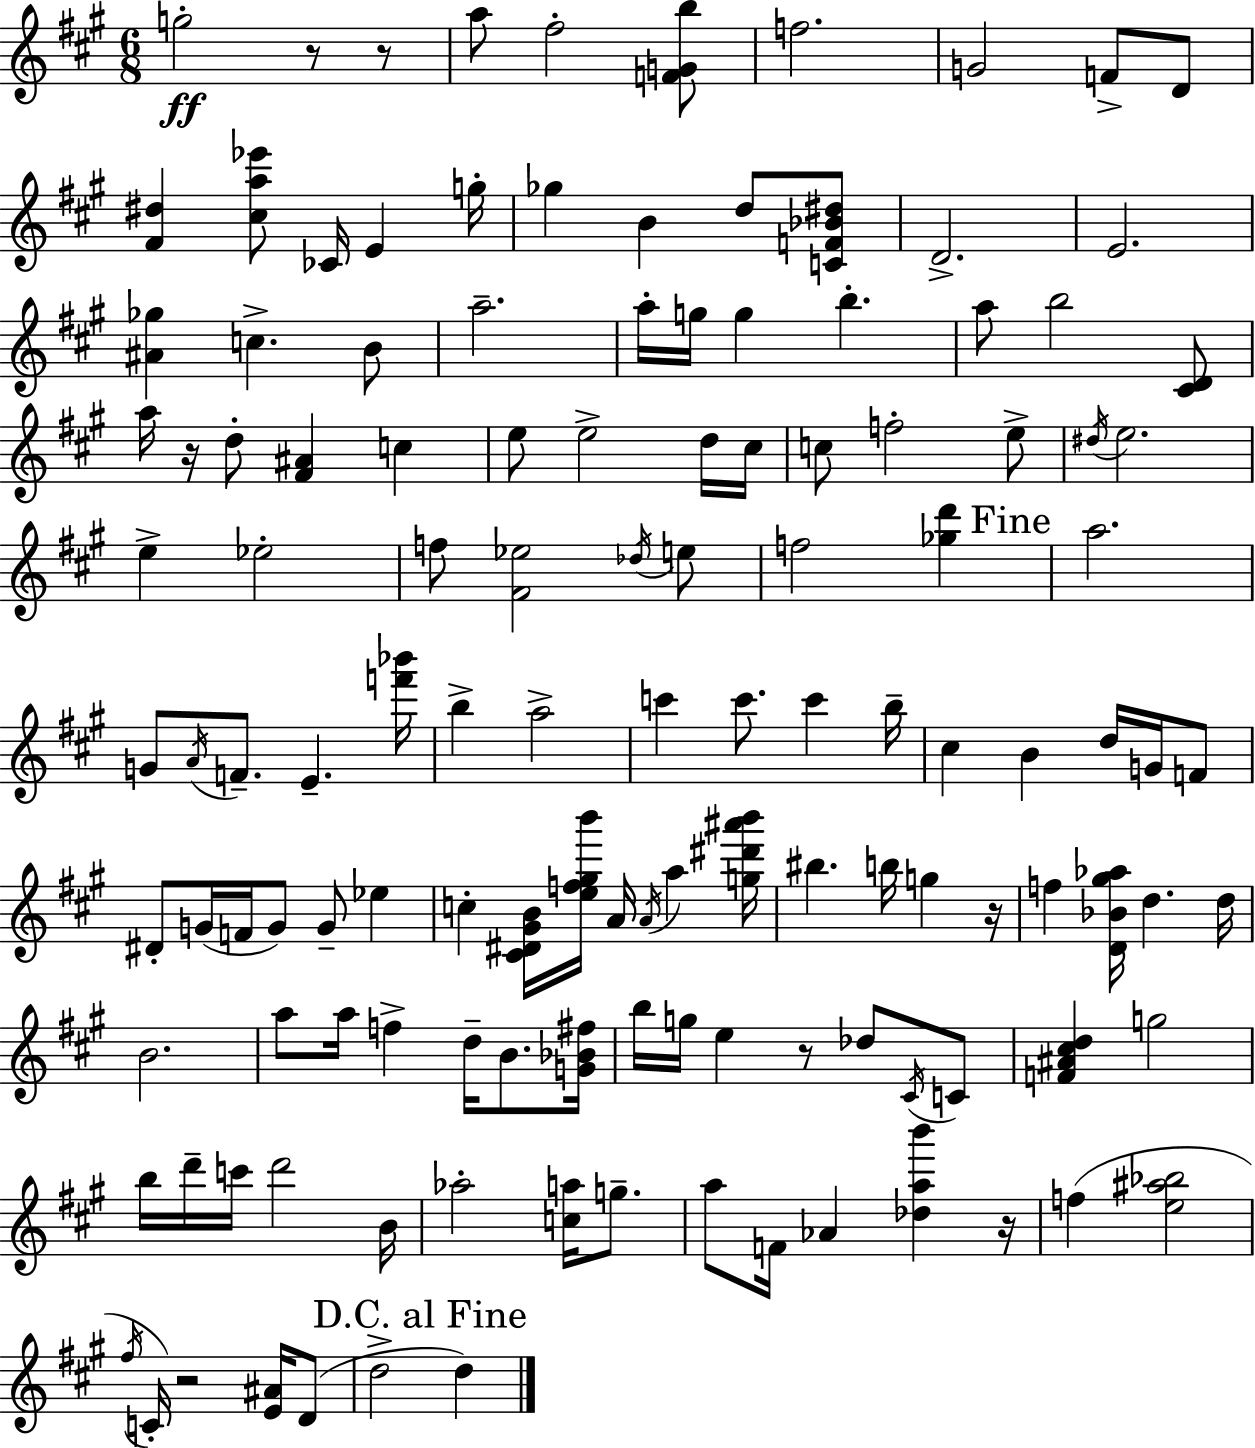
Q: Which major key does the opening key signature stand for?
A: A major